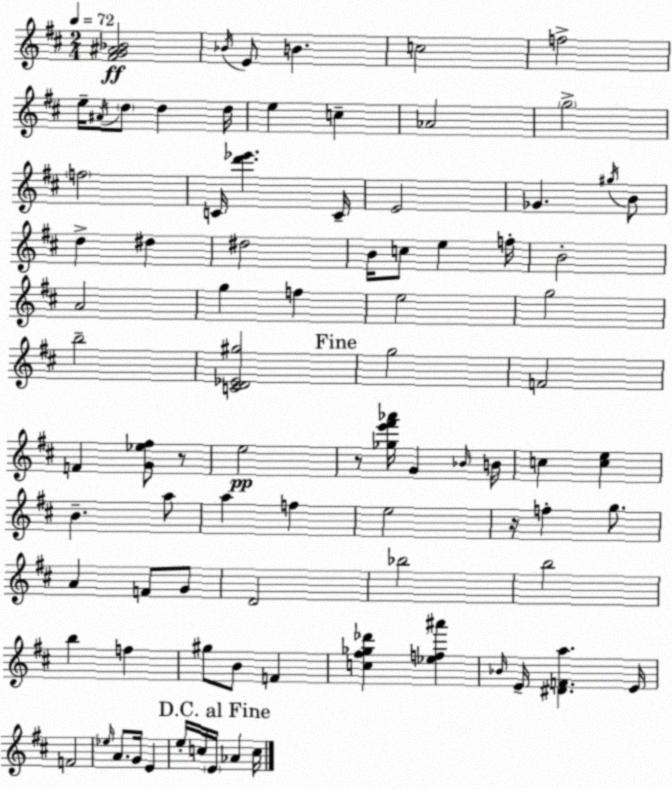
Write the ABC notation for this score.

X:1
T:
M:2/4
L:1/8
Q:1/4=72
K:D
!ff![FG^A_B]4 | {/_B/2} E =B3 | =c4 | !accent!=f4 |
!tenuto!e/2 {/^A/2} d d2 d/2 | e2 !tenuto!=c2 | _A4 | !accent!g4 |
=f4 | =C/2 [d'_e']3 !tenuto!=C/2 | E4 | _G3 {/^g/2} B |
!accent!d2 ^d2 | ^d4 | B/2 =c e2 .=f/2 | .B4 |
A4 | g2 =f2 | e4 | g4 |
!tenuto!b4 | [=CD_E^g]4 "^Fine"| g4 | =F4 |
=F2 [G_e^f] z | !pp!e4 | z [_ge'f'_a']/2 =G2 {_B/2} =B/2 | =c2 [=ce]2 |
!tenuto!B3 a | a2 =f2 | e4 | z/2 .=f2 g3/2 |
A2 =F G | D4 | _b4 | b4 |
b2 =f2 | ^g B =F2 | [=cf_g_d']2 [_e=f^a']2 | {_B/2} !tenuto!E/2 [^D=Fa]3 E/2 |
=F4 | {_e/2} A3/2 G/2 =E2 | .e/2 =c/2 E/2 _A2 =c/2 "^D.C. al Fine"|]